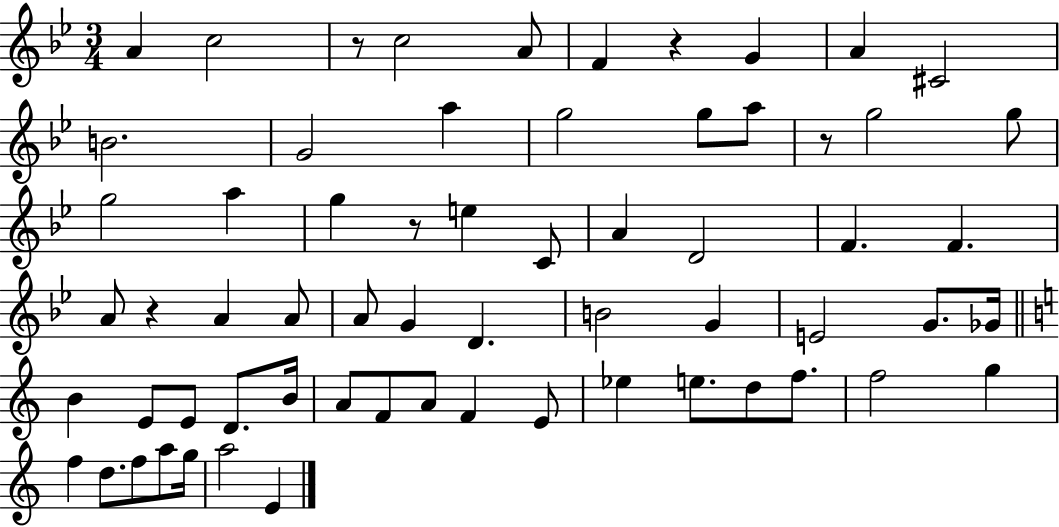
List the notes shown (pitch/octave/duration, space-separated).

A4/q C5/h R/e C5/h A4/e F4/q R/q G4/q A4/q C#4/h B4/h. G4/h A5/q G5/h G5/e A5/e R/e G5/h G5/e G5/h A5/q G5/q R/e E5/q C4/e A4/q D4/h F4/q. F4/q. A4/e R/q A4/q A4/e A4/e G4/q D4/q. B4/h G4/q E4/h G4/e. Gb4/s B4/q E4/e E4/e D4/e. B4/s A4/e F4/e A4/e F4/q E4/e Eb5/q E5/e. D5/e F5/e. F5/h G5/q F5/q D5/e. F5/e A5/e G5/s A5/h E4/q